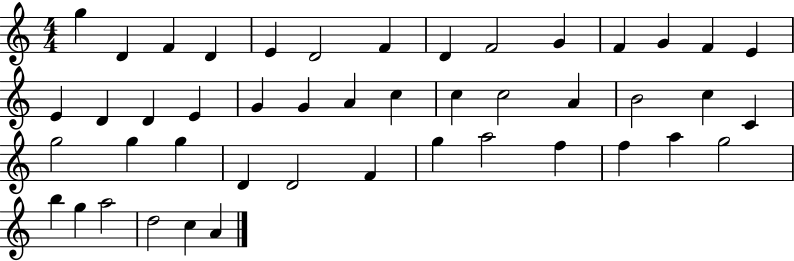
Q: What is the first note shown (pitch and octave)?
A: G5